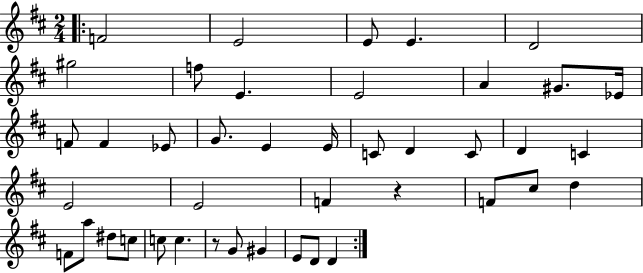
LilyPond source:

{
  \clef treble
  \numericTimeSignature
  \time 2/4
  \key d \major
  \repeat volta 2 { \bar ".|:" f'2 | e'2 | e'8 e'4. | d'2 | \break gis''2 | f''8 e'4. | e'2 | a'4 gis'8. ees'16 | \break f'8 f'4 ees'8 | g'8. e'4 e'16 | c'8 d'4 c'8 | d'4 c'4 | \break e'2 | e'2 | f'4 r4 | f'8 cis''8 d''4 | \break f'8 a''8 dis''8 c''8 | c''8 c''4. | r8 g'8 gis'4 | e'8 d'8 d'4 | \break }
}